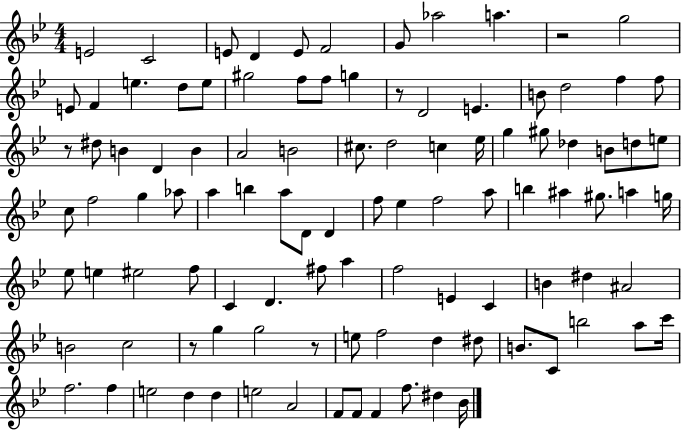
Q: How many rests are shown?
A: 5